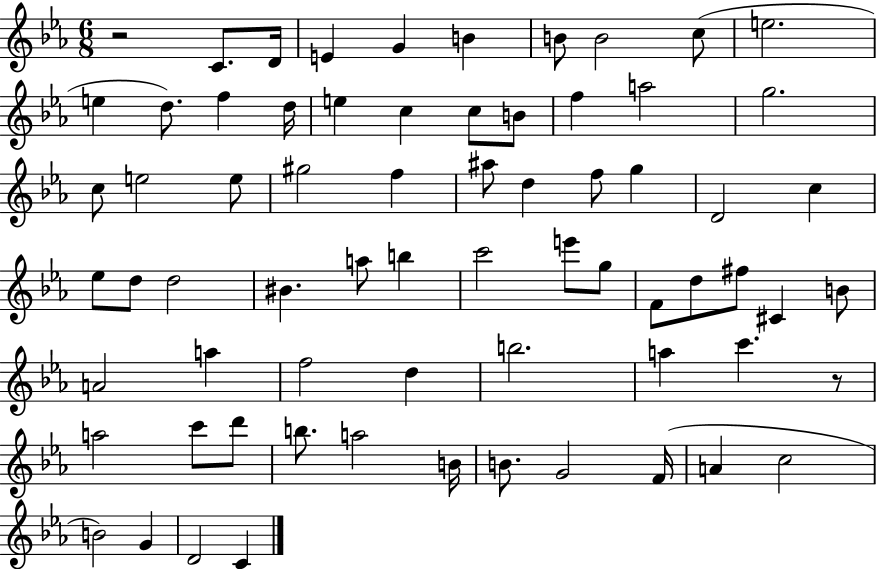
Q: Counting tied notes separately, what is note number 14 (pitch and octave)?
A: E5